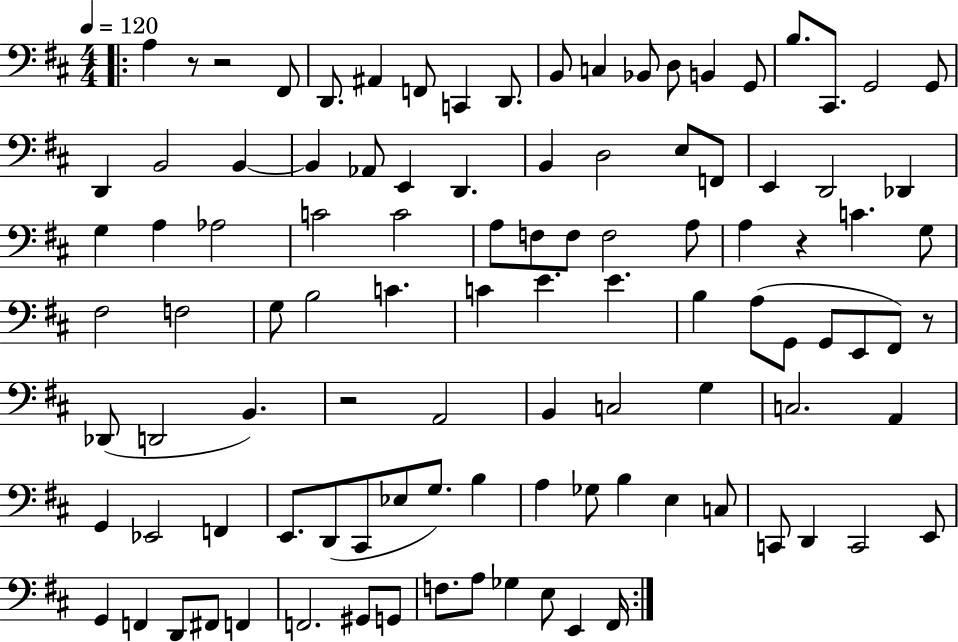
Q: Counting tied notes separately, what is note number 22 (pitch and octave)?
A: Ab2